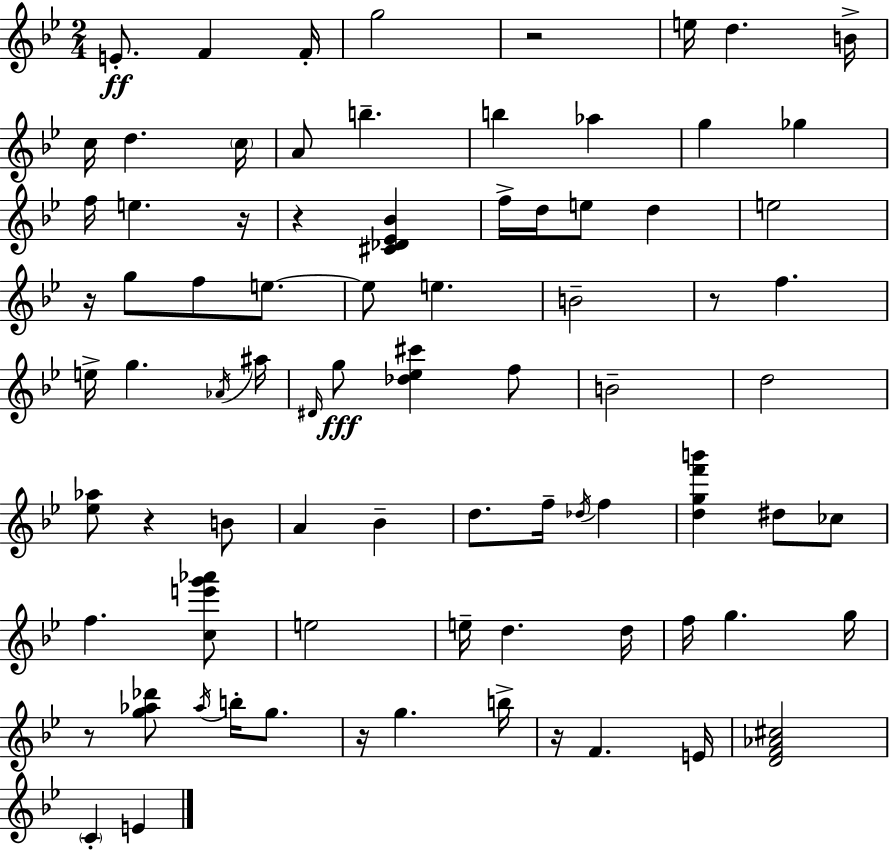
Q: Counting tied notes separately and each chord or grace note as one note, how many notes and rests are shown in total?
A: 81